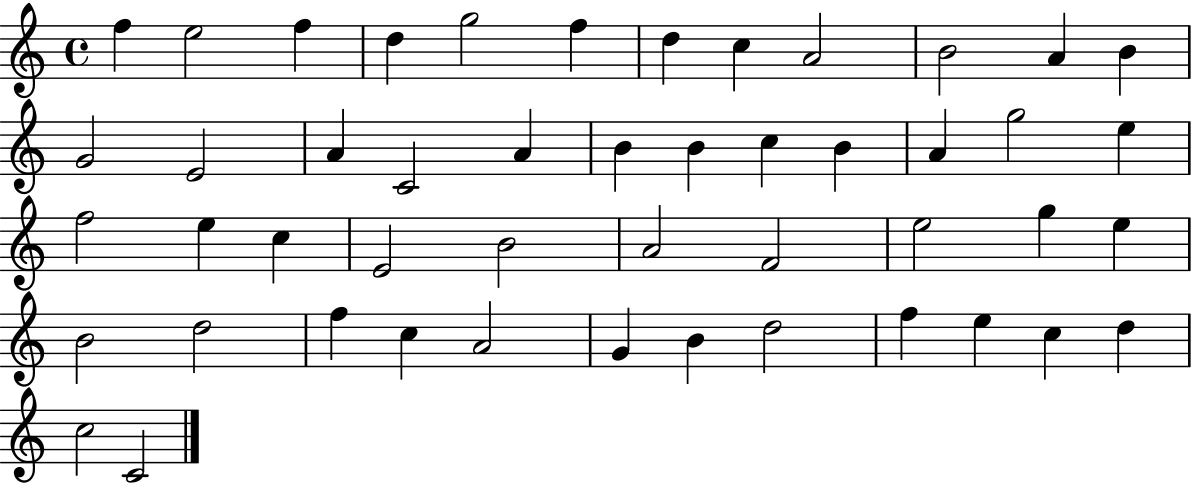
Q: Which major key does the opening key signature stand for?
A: C major